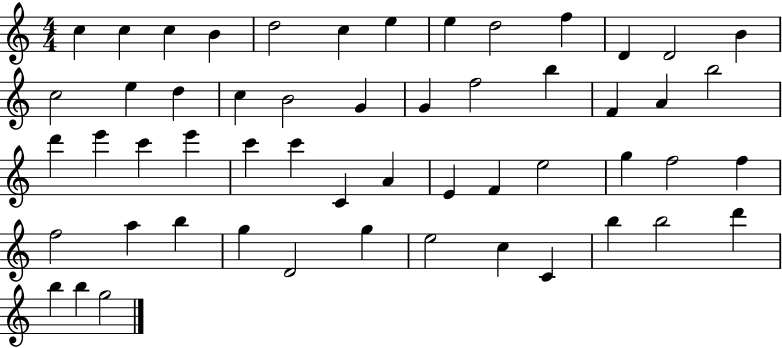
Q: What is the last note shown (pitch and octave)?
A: G5